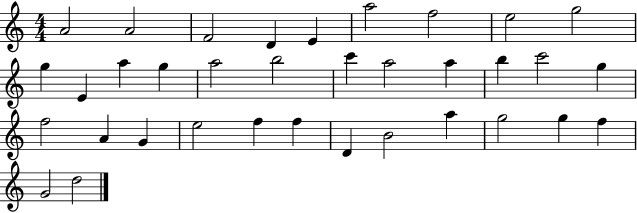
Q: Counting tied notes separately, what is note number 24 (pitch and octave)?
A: G4